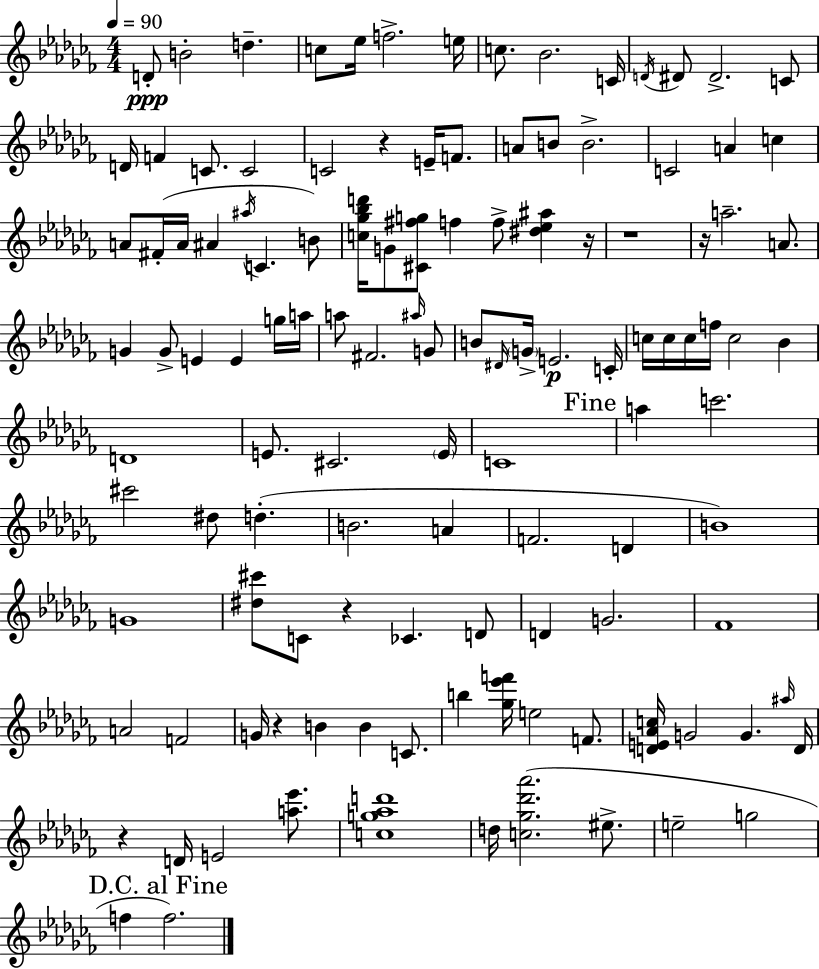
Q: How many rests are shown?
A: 7